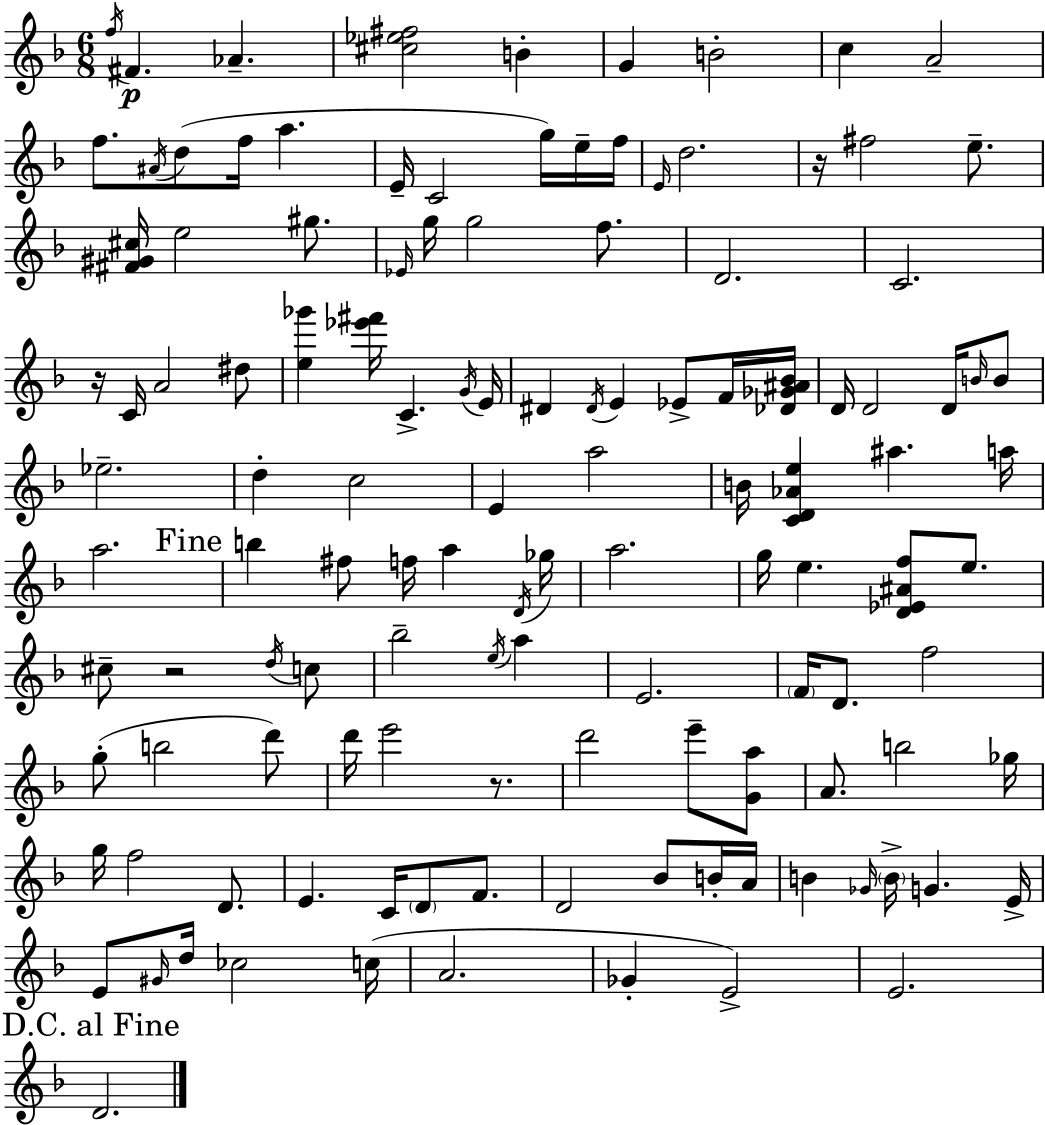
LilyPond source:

{
  \clef treble
  \numericTimeSignature
  \time 6/8
  \key d \minor
  \acciaccatura { f''16 }\p fis'4. aes'4.-- | <cis'' ees'' fis''>2 b'4-. | g'4 b'2-. | c''4 a'2-- | \break f''8. \acciaccatura { ais'16 } d''8( f''16 a''4. | e'16-- c'2 g''16) e''16-- f''16 | \grace { e'16 } d''2. | r16 fis''2 e''8.-- | \break <fis' gis' cis''>16 e''2 gis''8. | \grace { ees'16 } g''16 g''2 f''8. | d'2. | c'2. | \break r16 c'16 a'2 dis''8 | <e'' ges'''>4 <ees''' fis'''>16 c'4.-> \acciaccatura { g'16 } e'16 | dis'4 \acciaccatura { dis'16 } e'4 ees'8-> f'16 <des' ges' ais' bes'>16 | d'16 d'2 d'16 \grace { b'16 } b'8 | \break ees''2.-- | d''4-. c''2 | e'4 a''2 | b'16 <c' d' aes' e''>4 ais''4. a''16 | \break a''2. | \once \override Score.RehearsalMark.break-visibility = #begin-of-line-invisible \once \override Score.RehearsalMark.self-alignment-X = #RIGHT \mark "Fine" b''4 fis''8 f''16 a''4 \acciaccatura { d'16 } ges''16 | a''2. | g''16 e''4. <d' ees' ais' f''>8 e''8. | \break cis''8-- r2 \acciaccatura { d''16 } c''8 | bes''2-- \acciaccatura { e''16 } a''4 | e'2. | \parenthesize f'16 d'8. f''2 | \break g''8-.( b''2 d'''8) | d'''16 e'''2 r8. | d'''2 e'''8-- <g' a''>8 | a'8. b''2 ges''16 | \break g''16 f''2 d'8. | e'4. c'16 \parenthesize d'8 f'8. | d'2 bes'8 b'16-. a'16 | b'4 \grace { ges'16 } \parenthesize b'16-> g'4. e'16-> | \break e'8 \grace { gis'16 } d''16 ces''2 c''16( | a'2. | ges'4-. e'2->) | e'2. | \break d'2. | \once \override Score.RehearsalMark.break-visibility = #begin-of-line-invisible \once \override Score.RehearsalMark.self-alignment-X = #RIGHT \mark "D.C. al Fine" \bar "|."
}